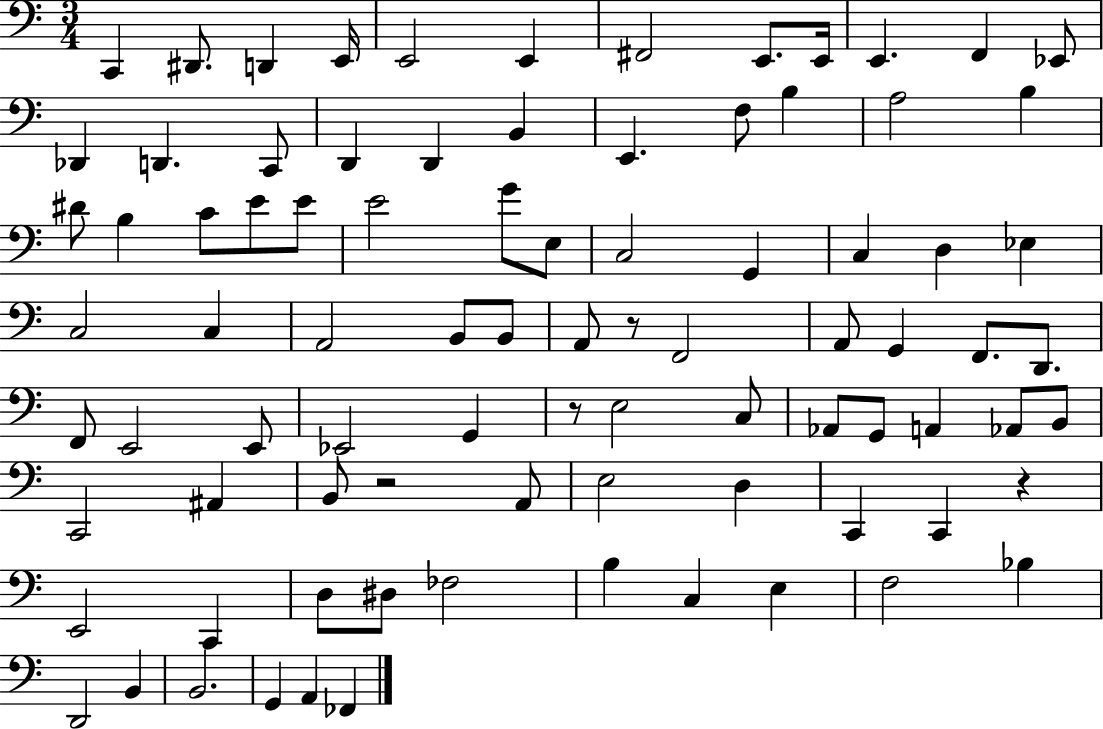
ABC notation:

X:1
T:
M:3/4
L:1/8
K:C clef=bass
C,,2 ^D,,3/2 =D,,2 E,,/2 | E,,4 E,,2 | ^F,,4 E,,3/2 E,,/2 | E,,3 F,,2 _E,, |
_D,,2 =D,,3 C,, | D,,2 D,,2 B,,2 | E,,3 F, B,2 | A,4 B,2 |
^D B,2 C E E | E4 G E, | C,4 G,,2 | C,2 D,2 _E,2 |
C,4 C,2 | A,,4 B,, B,, | A,, z F,,4 | A,, G,,2 F,,3/2 D,,3/2 |
F,, E,,4 E,, | _E,,4 G,,2 | z E,4 C, | _A,, G,, =A,,2 _A,, B,, |
C,,4 ^A,,2 | B,, z4 A,, | E,4 D,2 | C,,2 C,,2 z2 |
E,,4 C,,2 | D, ^D, _F,4 | B,2 C,2 E,2 | F,4 _B,2 |
D,,4 B,,2 | B,,6 | G,,2 A,,2 _F,,2 |]